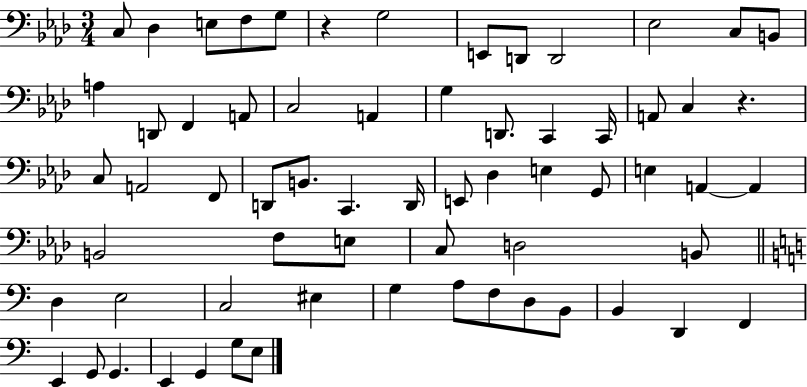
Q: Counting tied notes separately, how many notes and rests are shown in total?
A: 65